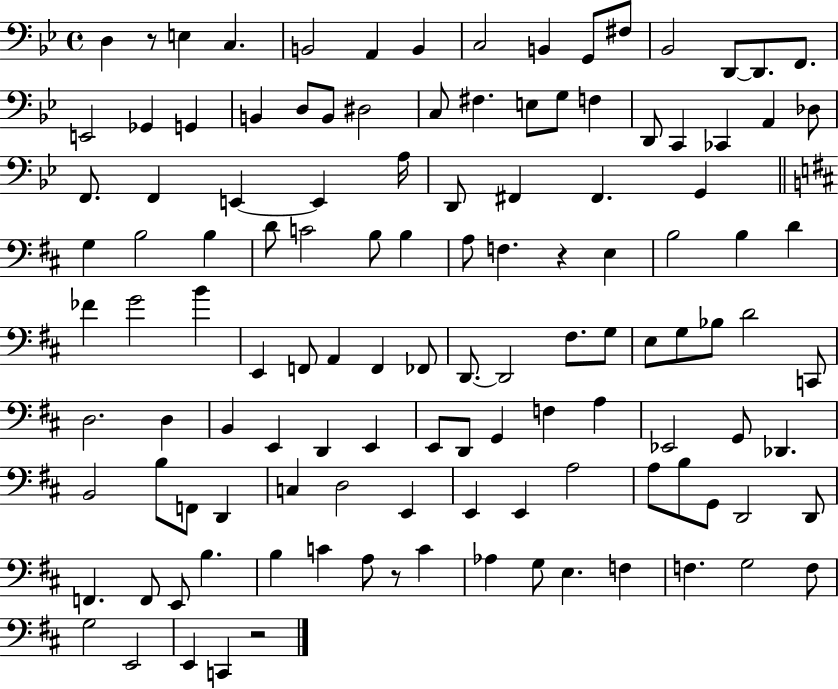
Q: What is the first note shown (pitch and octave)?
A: D3